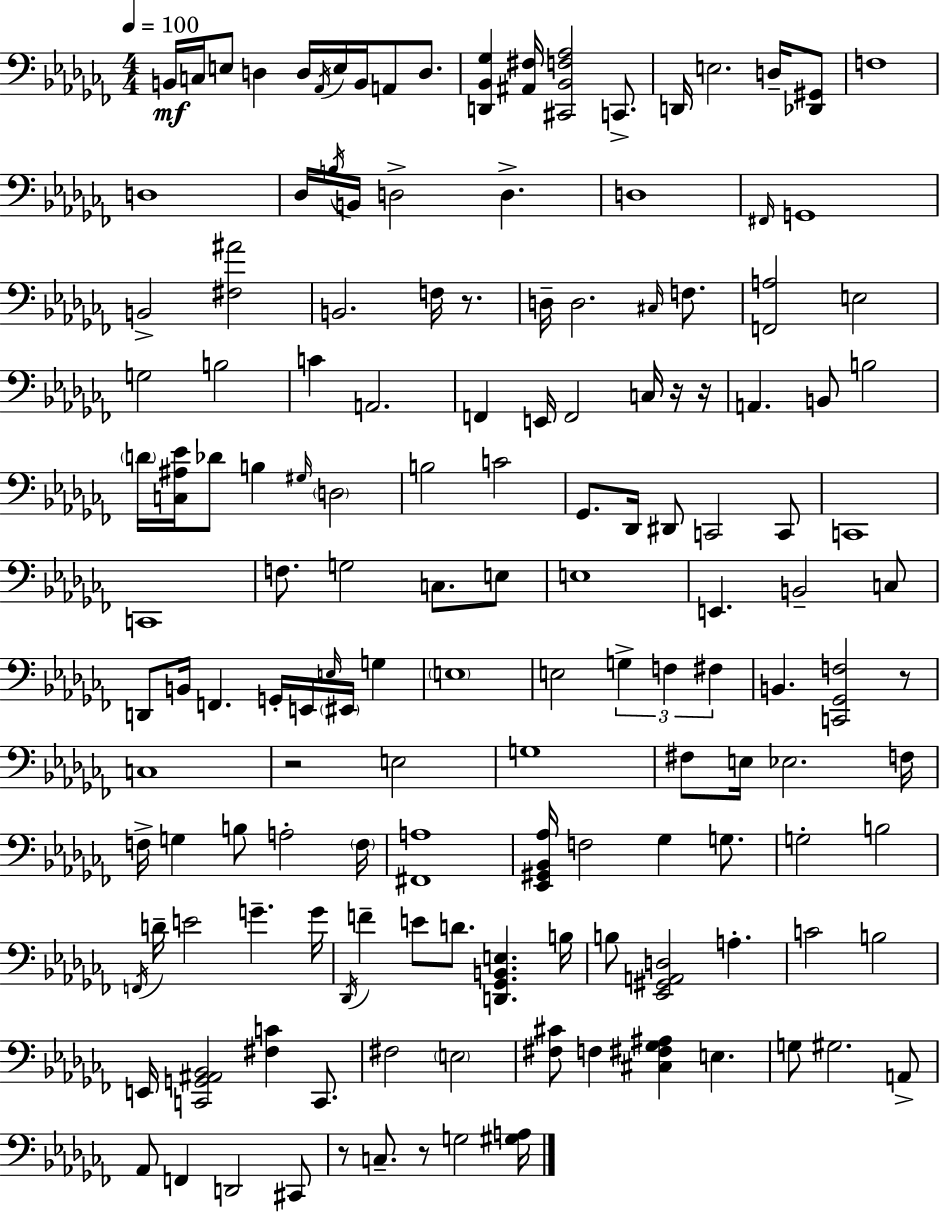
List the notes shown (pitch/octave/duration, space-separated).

B2/s C3/s E3/e D3/q D3/s {Ab2/s} E3/s B2/s A2/e D3/e. [D2,Bb2,Gb3]/q [A#2,F#3]/s [C#2,Bb2,F3,Ab3]/h C2/e. D2/s E3/h. D3/s [Db2,G#2]/e F3/w D3/w Db3/s {B3/s} B2/s D3/h D3/q. D3/w {F#2/s} G2/w B2/h [F#3,A#4]/h B2/h. F3/s R/e. D3/s D3/h. {C#3/s} F3/e. [F2,A3]/h E3/h G3/h B3/h C4/q A2/h. F2/q E2/s F2/h C3/s R/s R/s A2/q. B2/e B3/h D4/s [C3,A#3,Eb4]/s Db4/e B3/q {G#3/s} D3/h B3/h C4/h Gb2/e. Db2/s D#2/e C2/h C2/e C2/w C2/w F3/e. G3/h C3/e. E3/e E3/w E2/q. B2/h C3/e D2/e B2/s F2/q. G2/s E2/s {E3/s} E#2/s G3/q E3/w E3/h 3(G3/q F3/q F#3/q) B2/q. [C2,Gb2,F3]/h R/e C3/w R/h E3/h G3/w F#3/e E3/s Eb3/h. F3/s F3/s G3/q B3/e A3/h F3/s [F#2,A3]/w [Eb2,G#2,Bb2,Ab3]/s F3/h Gb3/q G3/e. G3/h B3/h {F2/s} D4/s E4/h G4/q. G4/s {Db2/s} F4/q E4/e D4/e. [D2,Gb2,B2,E3]/q. B3/s B3/e [Eb2,G#2,A2,D3]/h A3/q. C4/h B3/h E2/s [C2,G2,A#2,Bb2]/h [F#3,C4]/q C2/e. F#3/h E3/h [F#3,C#4]/e F3/q [C#3,F#3,Gb3,A#3]/q E3/q. G3/e G#3/h. A2/e Ab2/e F2/q D2/h C#2/e R/e C3/e. R/e G3/h [G#3,A3]/s